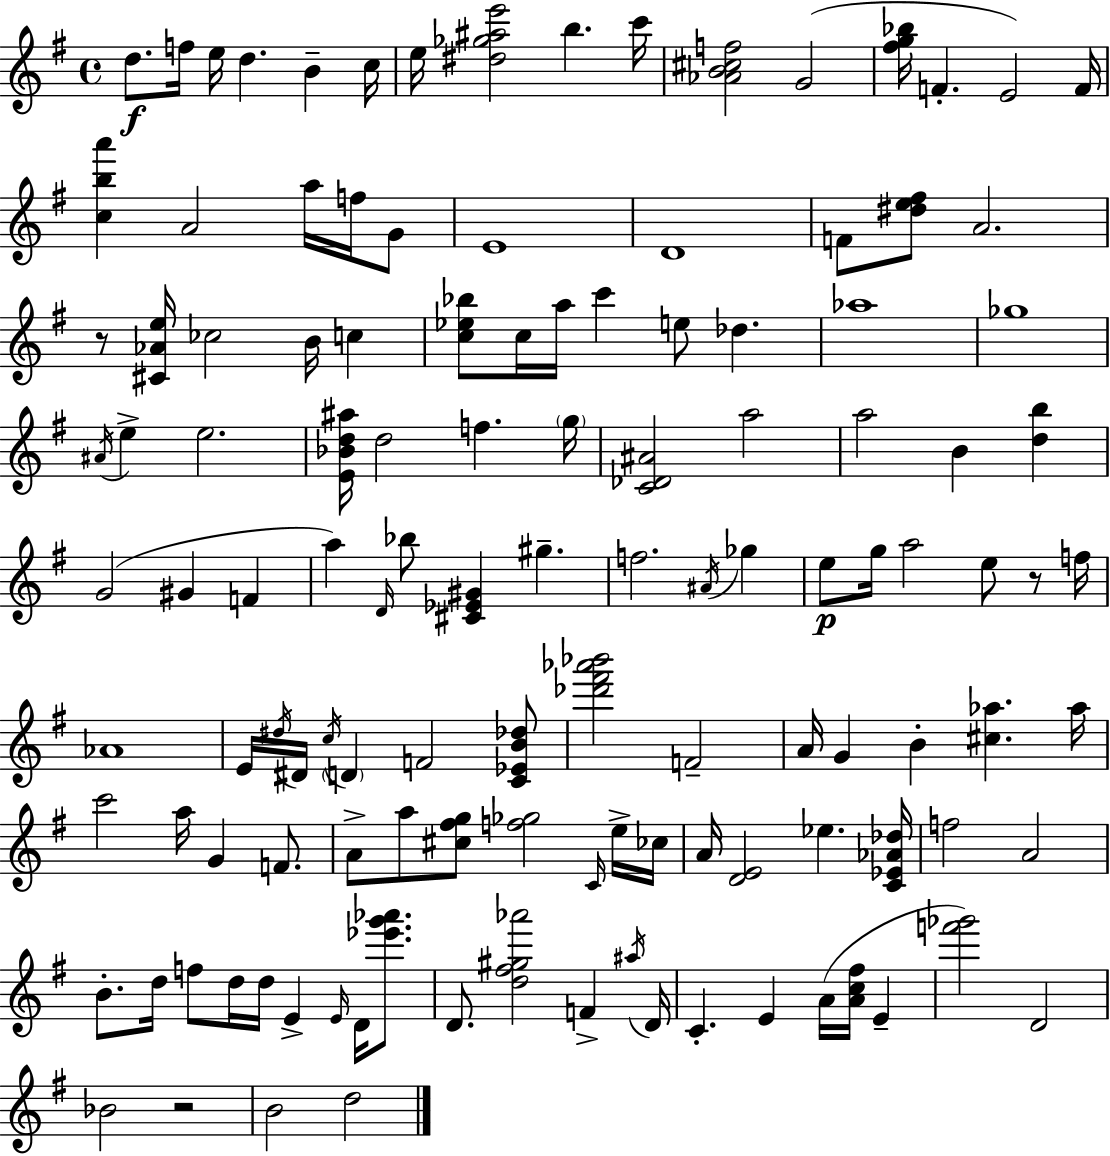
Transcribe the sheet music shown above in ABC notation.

X:1
T:
M:C
L:1/8
K:Em
!f!d3/2 =f/2 e/2 d3 !tenuto!B2 c/2 | e/2 [^d_g^ae']4 b3 c'/2 | [_AB^c=f]4 (G4 | [fg_b]/2 .=F3 E4) =F/2 |
[cba']2 A4 a/2 =f/2 G | E8 | D8 | =F [^de^f] A6 |
z [^C_Ae]/2 _c4 B/2 =c2 | [c_e_b] c/2 a/2 c'2 =e _d3 | _a8 | _g8 |
{/^A/2} !accent!e2 e6 | [E_Bd^a]/2 d4 =f3 g/2 | [C_D^A]4 =a4 | a4 B2 [db]2 |
(G4 ^G2 =F2 | a2) {D/2} _b [^C_E^G]2 !tenuto!^g3 | =f6 {/^A/2} _g2 | !p!e g/2 a4 e z =f/2 |
_A8 | E/2 {/^d/2} ^D/2 {/c/2} =D2 =F4 [C_EB_d] | [_d'f'_a'_b']4 !tenuto!=F4 | A/2 G2 .B2 [^c_a]3 _a/2 |
c'4 a/2 G2 =F3/2 | !accent!A a [^cfg] [=f_g]4 {=C/2} !accent!e/2 _c/2 | A/2 [DE]4 _e3 [C_E_A_d]/2 | =f4 A4 |
.B3/2 d/2 =f d/2 d/2 !accent!E2 {E/2} D/2 [_e'g'_a']3/2 | D3/2 [df^g_a']4 !accent!=F2 {/^a/2} D/2 | .C3 E2 (A/2 [Acf]/2 !tenuto!E2 | [=f'_g']4) D4 |
_B4 z4 | B4 d4 |]